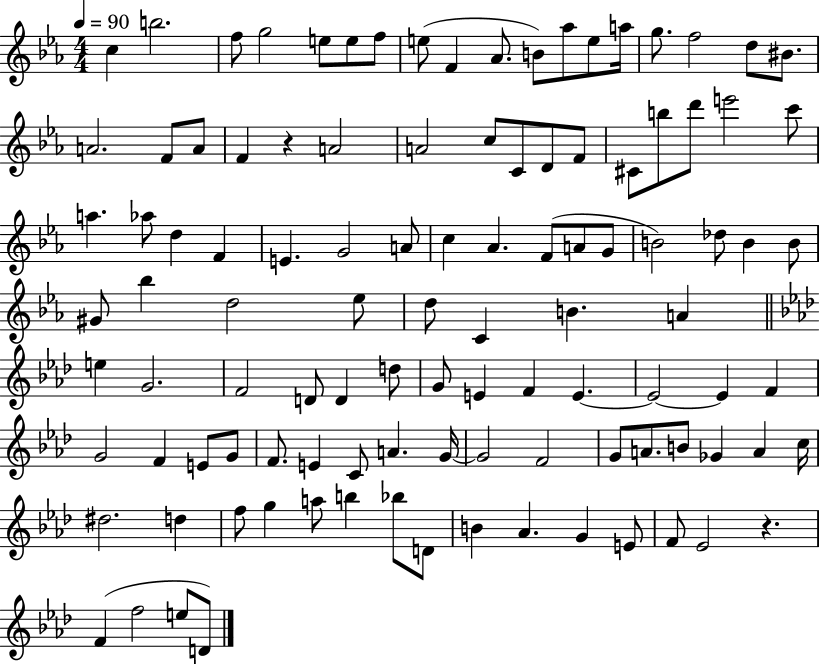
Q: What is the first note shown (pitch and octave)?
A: C5